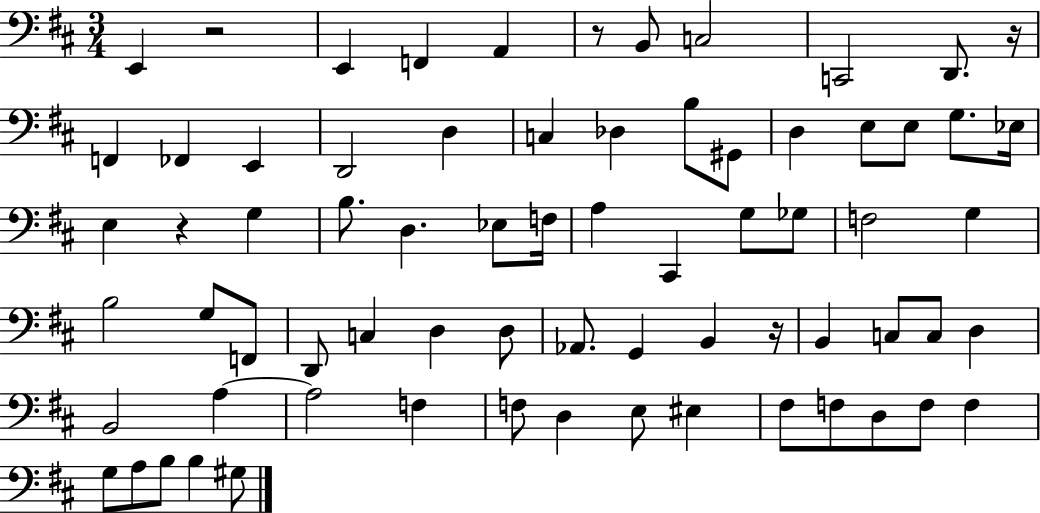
X:1
T:
M:3/4
L:1/8
K:D clef=bass
E,,2 z4 | E,,2 =F,,2 A,,2 | z B,, =C,4 | =C,,4 D,,3/2 z/2 |
=F,,2 _F,,2 E,,2 | D,,4 D,2 | =C,2 _D,2 B, ^G,, | D,2 E, E, G,3/2 _E,/2 |
E,2 z2 G,2 | B,3/2 D,3 _E, =F,/2 | A,2 C,,2 G, _G, | =F,4 G,2 |
B,4 G, =F,, | D,, =C,2 D,2 D, | _A,,3/2 G,,2 B,,2 z/2 | B,,2 =C, =C, D,2 |
B,,4 A,2- | A,4 =F,2 | =F, D,2 E, ^E,2 | F, =F, D, =F, =F,2 |
G, A, B, B,2 ^G, |]